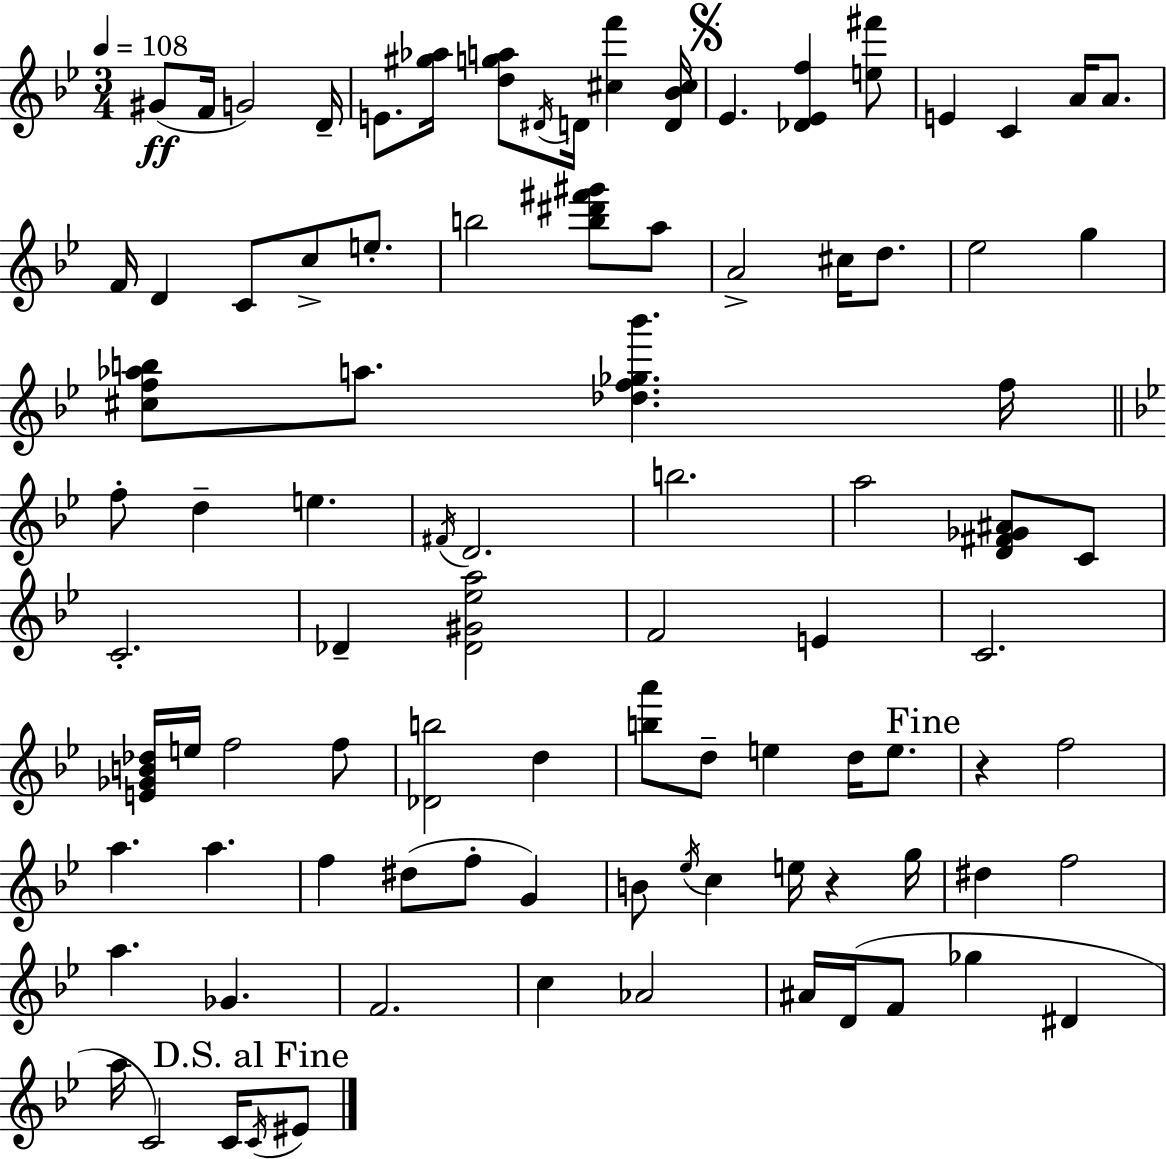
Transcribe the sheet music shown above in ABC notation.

X:1
T:
M:3/4
L:1/8
Q:1/4=108
K:Bb
(!ff!^G F/2 =G4) !tenuto!D/2 | =E3/2 [^g_a]/2 [d=g=a] {/^D/2} =D/2 [^cf']2 [=DB^c]/2 !segno!| E3 [_DEf]2 [=e^f'] | =E2 C2 A/2 A3/2 |
F/2 D2 C !accent!c .=e3/2 | =b4 [=b^d'^f'^g'] a | !accent!A4 ^c/2 d3/2 | e4 g2 |
[^cf_a=b] =a3/2 [_df_g_b']3 f/2 ||
K:Bb
.f !tenuto!d2 =e3 | {/^F/2} D6 | =b6 | a4 [D^F_G^A] C |
.C6 | !tenuto!_D2 [_D^Gea]4 | F4 =E2 | C6 |
[=E_G=B_d]/2 =e/2 f4 f | [_D=b]4 =d2 | [=ba'] !tenuto!d =e2 d/2 =e3/2 "^Fine"| z2 f4 |
a3 a3 | f2 (^d .f G2) | =B {/e/2} c2 =e/2 z2 g/2 | ^d2 f4 |
a3 _G3 | F6 | c2 _A4 | ^A/2 (D/2 F _g2 ^D2 |
a/2 C4) C/2 {/C/2} ^E "^D.S. al Fine"|]